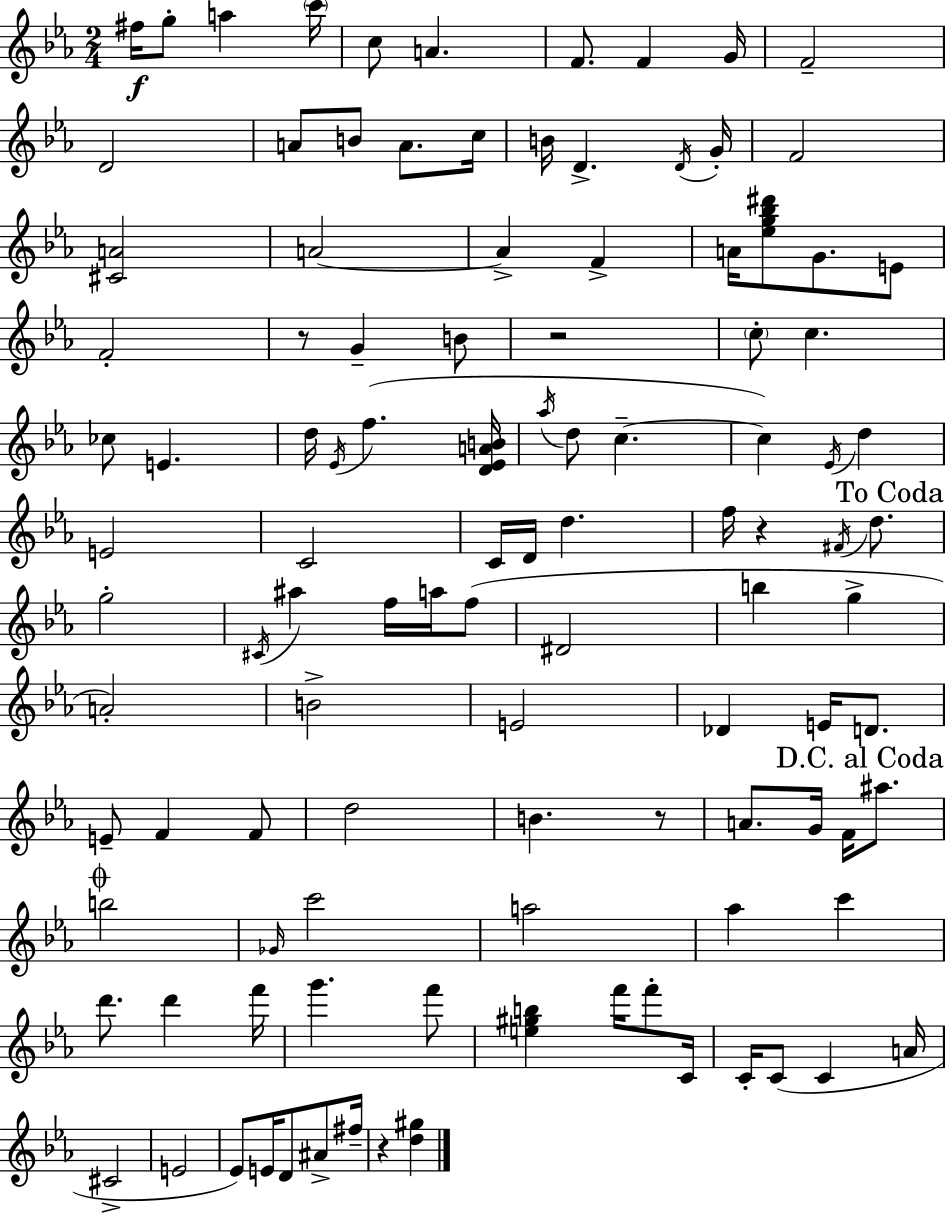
{
  \clef treble
  \numericTimeSignature
  \time 2/4
  \key ees \major
  fis''16\f g''8-. a''4 \parenthesize c'''16 | c''8 a'4. | f'8. f'4 g'16 | f'2-- | \break d'2 | a'8 b'8 a'8. c''16 | b'16 d'4.-> \acciaccatura { d'16 } g'16-. | f'2 | \break <cis' a'>2 | a'2~ | a'4-> f'4-> | a'16 <ees'' g'' bes'' dis'''>8 g'8. e'8 | \break f'2-. | r8 g'4-- b'8 | r2 | \parenthesize c''8-. c''4. | \break ces''8 e'4. | d''16 \acciaccatura { ees'16 } f''4.( <d' ees' a' b'>16 | \acciaccatura { aes''16 } d''8 c''4.--~ | c''4) \acciaccatura { ees'16 } d''4 | \break e'2 | c'2 | c'16 d'16 d''4. | f''16 r4 \acciaccatura { fis'16 } d''8. | \break \once \override Score.RehearsalMark.break-visibility = #begin-of-line-invisible \once \override Score.RehearsalMark.self-alignment-X = #RIGHT \mark "To Coda" g''2-. | \acciaccatura { cis'16 } ais''4 f''16 a''16 f''8( | dis'2 | b''4 g''4-> | \break a'2-.) | b'2-> | e'2 | des'4 e'16 d'8. | \break e'8-- f'4 f'8 | d''2 | b'4. r8 | a'8. g'16 f'16 ais''8. | \break \once \override Score.RehearsalMark.break-visibility = #begin-of-line-invisible \once \override Score.RehearsalMark.self-alignment-X = #RIGHT \mark "D.C. al Coda" <>^\markup { \musicglyph "scripts.coda" } b''2 | \grace { ges'16 } c'''2 | a''2 | aes''4 c'''4 | \break d'''8. d'''4 f'''16 | g'''4. f'''8 | <e'' gis'' b''>4 f'''16 f'''8-. c'16 | c'16-. c'8( c'4 a'16 | \break cis'2-> | e'2 | ees'8) e'16 d'8 ais'8-> fis''16-- | r4 <d'' gis''>4 | \break \bar "|."
}